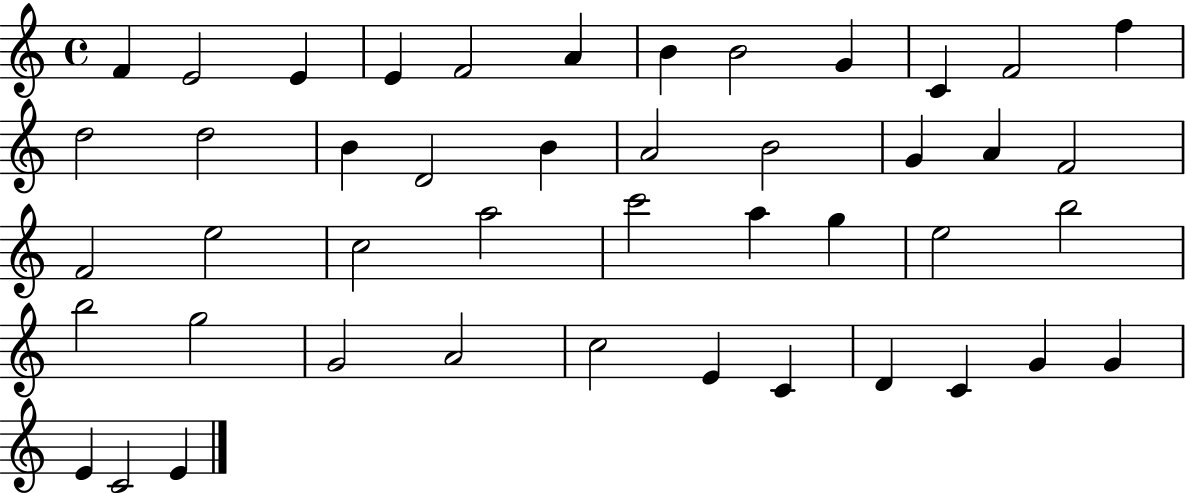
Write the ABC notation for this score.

X:1
T:
M:C
L:1/8
K:C
F2 E4 E2 | E2 F4 A2 | B2 B4 G2 | C2 F4 f2 |
d4 d4 | B2 D4 B2 | A4 B4 | G2 A2 F4 |
F4 e4 | c4 a4 | c'4 a2 g2 | e4 b4 |
b4 g4 | G4 A4 | c4 E2 C2 | D2 C2 G2 G2 |
E2 C4 E2 |]